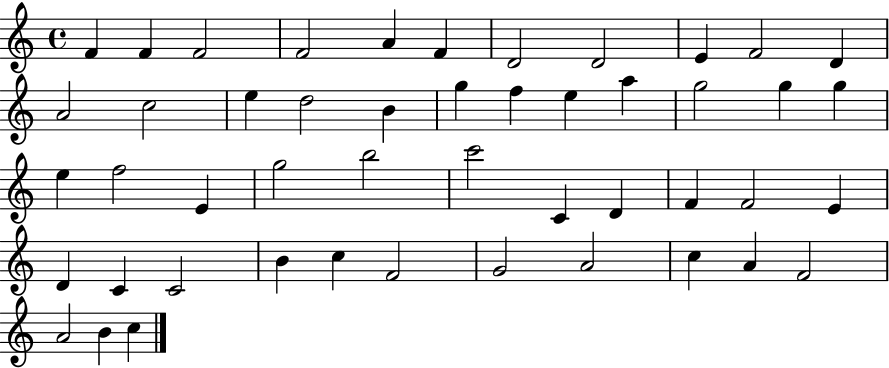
X:1
T:
M:C
L:1/8
K:C
F2 F2 F4 | F4 A2 F2 | D4 D4 | E2 F4 D2 |
A4 c4 | e2 d4 B2 | g2 f2 e2 a2 | g4 g2 g2 |
e2 f4 E2 | g4 b4 | c'4 C2 D2 | F2 F4 E2 |
D2 C2 C4 | B2 c2 F4 | G4 A4 | c2 A2 F4 |
A4 B2 c2 |]